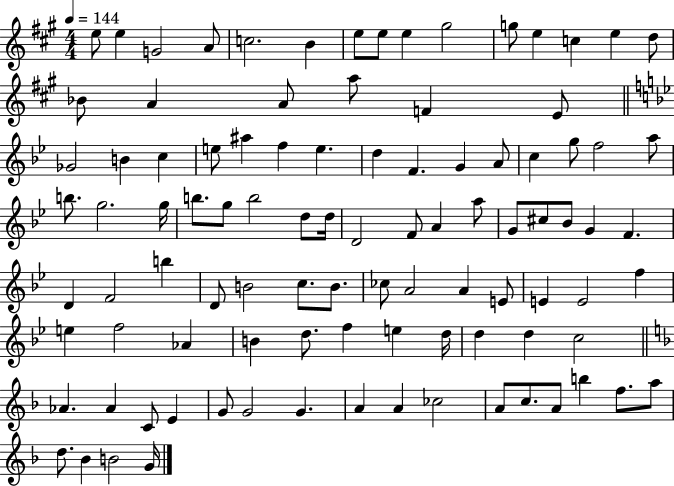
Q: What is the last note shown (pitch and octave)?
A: G4